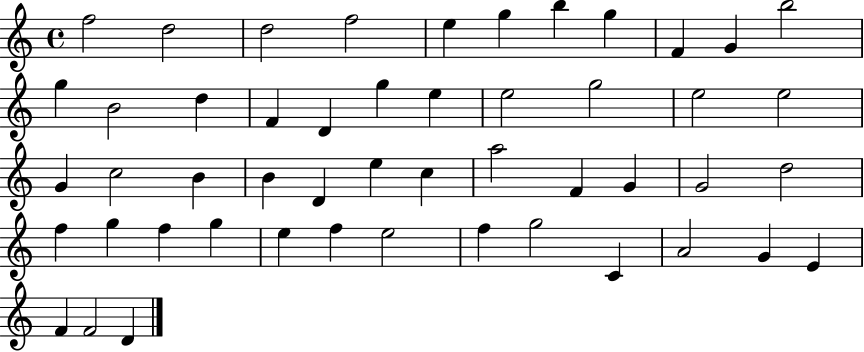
X:1
T:
M:C
L:1/8
K:C
f4 d4 | d4 f4 | e2 g2 b2 g2 | F2 G2 b4 |
g2 B4 d2 | F2 D2 g2 e2 | e4 g4 | e4 e4 |
G2 c4 B2 | B2 D2 e2 c2 | a4 F2 G2 | G4 d4 |
f2 g2 f2 g2 | e2 f2 e4 | f2 g4 C2 | A4 G2 E2 |
F2 F4 D2 |]